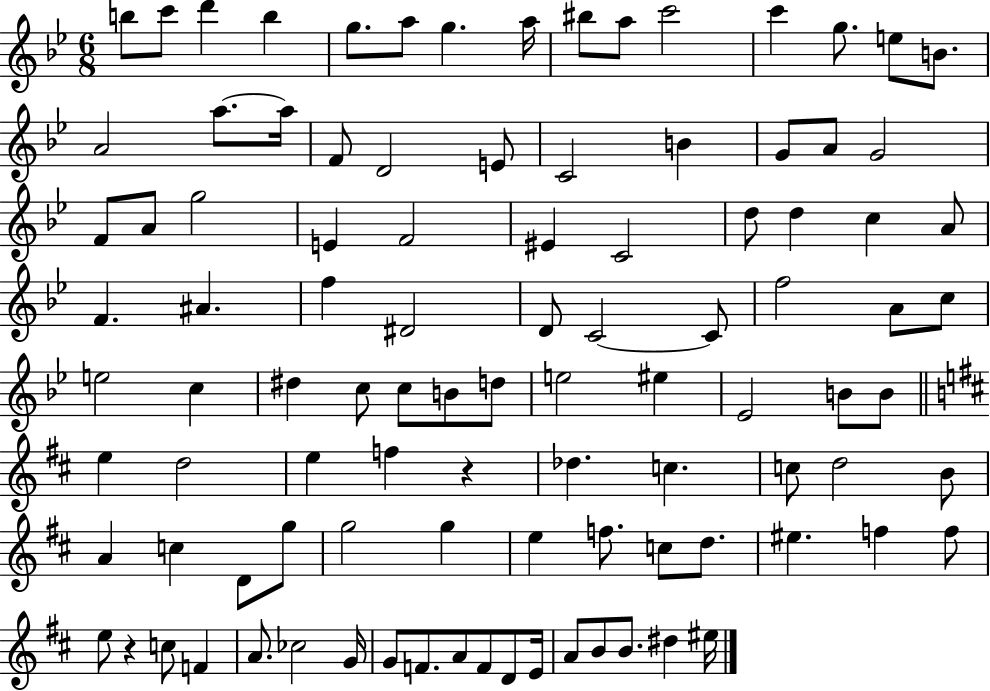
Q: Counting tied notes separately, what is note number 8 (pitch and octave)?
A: A5